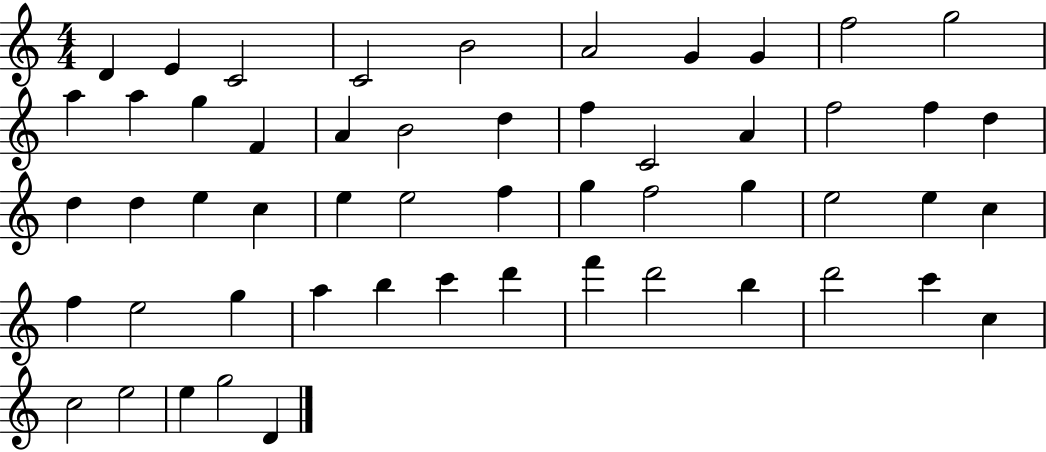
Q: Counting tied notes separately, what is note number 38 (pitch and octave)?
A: E5